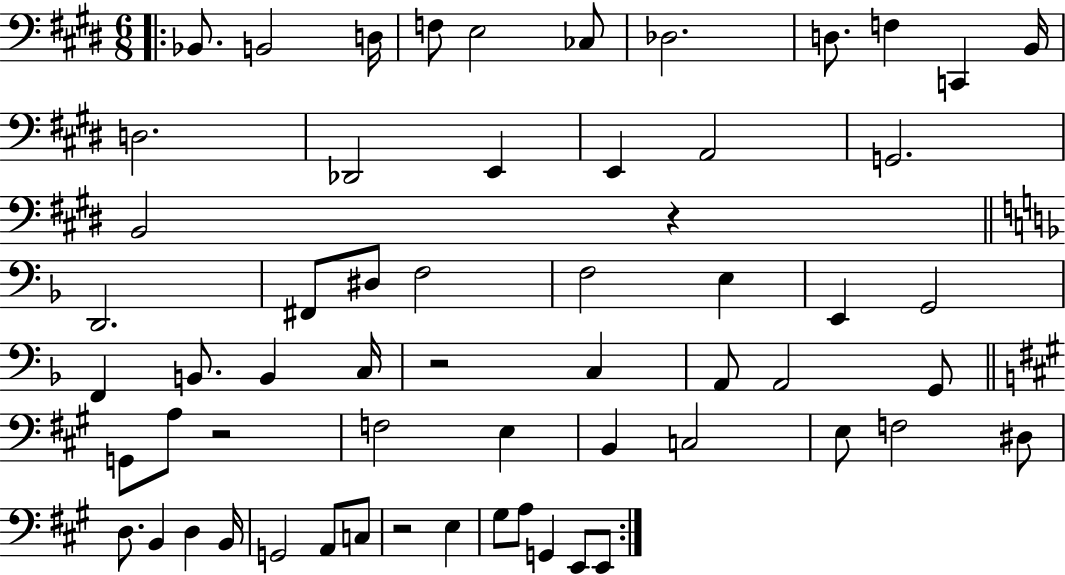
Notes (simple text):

Bb2/e. B2/h D3/s F3/e E3/h Cb3/e Db3/h. D3/e. F3/q C2/q B2/s D3/h. Db2/h E2/q E2/q A2/h G2/h. B2/h R/q D2/h. F#2/e D#3/e F3/h F3/h E3/q E2/q G2/h F2/q B2/e. B2/q C3/s R/h C3/q A2/e A2/h G2/e G2/e A3/e R/h F3/h E3/q B2/q C3/h E3/e F3/h D#3/e D3/e. B2/q D3/q B2/s G2/h A2/e C3/e R/h E3/q G#3/e A3/e G2/q E2/e E2/e